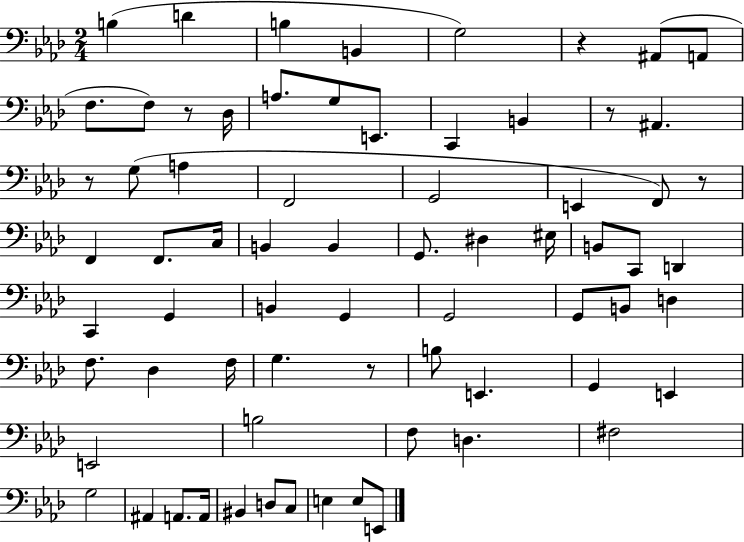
B3/q D4/q B3/q B2/q G3/h R/q A#2/e A2/e F3/e. F3/e R/e Db3/s A3/e. G3/e E2/e. C2/q B2/q R/e A#2/q. R/e G3/e A3/q F2/h G2/h E2/q F2/e R/e F2/q F2/e. C3/s B2/q B2/q G2/e. D#3/q E#3/s B2/e C2/e D2/q C2/q G2/q B2/q G2/q G2/h G2/e B2/e D3/q F3/e. Db3/q F3/s G3/q. R/e B3/e E2/q. G2/q E2/q E2/h B3/h F3/e D3/q. F#3/h G3/h A#2/q A2/e. A2/s B#2/q D3/e C3/e E3/q E3/e E2/e